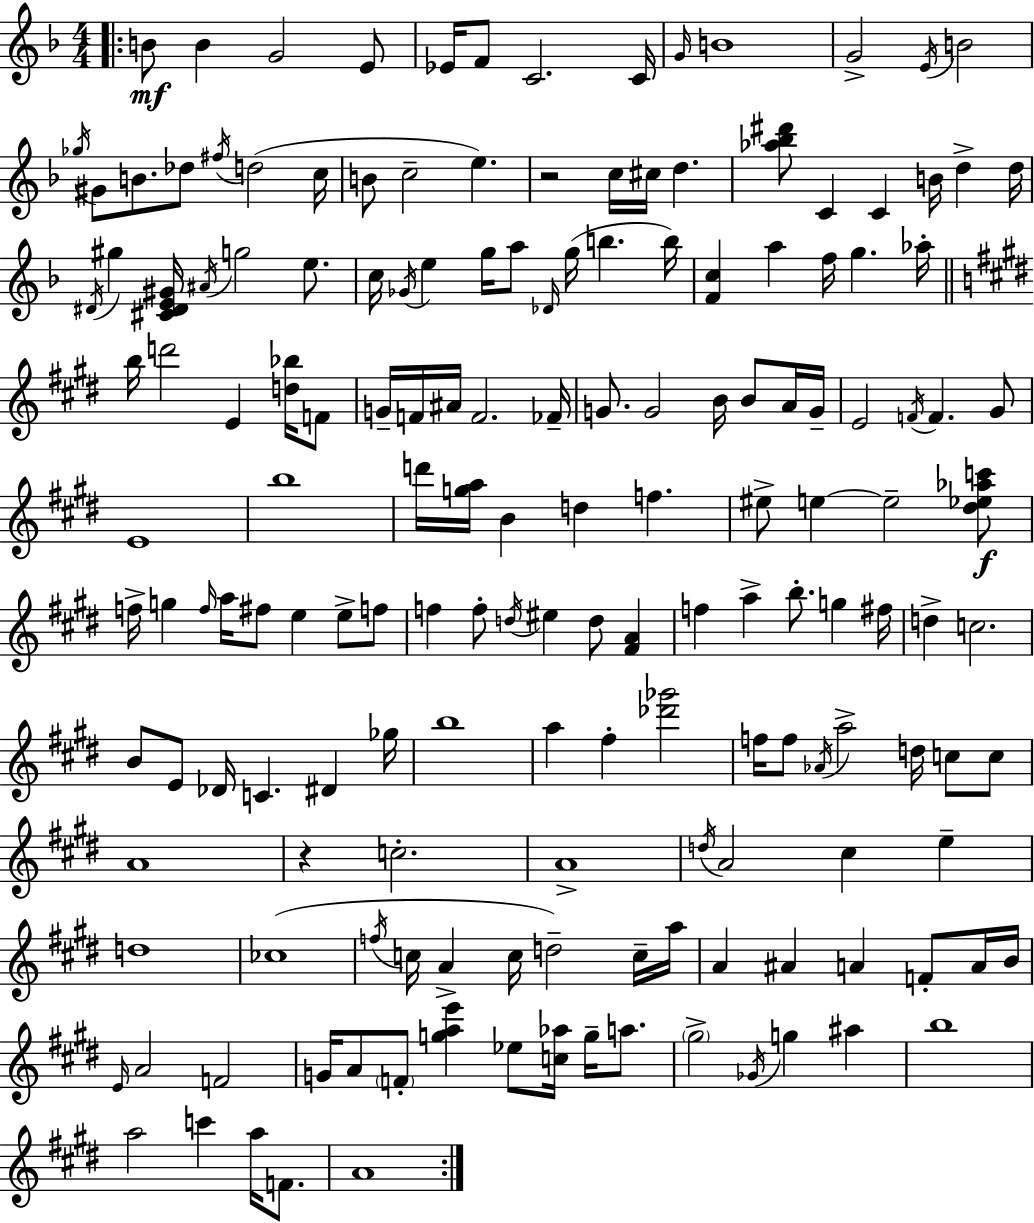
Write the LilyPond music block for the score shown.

{
  \clef treble
  \numericTimeSignature
  \time 4/4
  \key f \major
  \repeat volta 2 { \bar ".|:" b'8\mf b'4 g'2 e'8 | ees'16 f'8 c'2. c'16 | \grace { g'16 } b'1 | g'2-> \acciaccatura { e'16 } b'2 | \break \acciaccatura { ges''16 } gis'8 b'8. des''8 \acciaccatura { fis''16 }( d''2 c''16 | b'8 c''2-- e''4.) | r2 c''16 cis''16 d''4. | <aes'' bes'' dis'''>8 c'4 c'4 b'16 d''4-> d''16 | \break \acciaccatura { dis'16 } gis''4 <cis' dis' e' gis'>16 \acciaccatura { ais'16 } g''2 e''8. | c''16 \acciaccatura { ges'16 } e''4 g''16 a''8 \grace { des'16 }( g''16 b''4. b''16) | <f' c''>4 a''4 f''16 g''4. aes''16-. | \bar "||" \break \key e \major b''16 d'''2 e'4 <d'' bes''>16 f'8 | g'16-- f'16 ais'16 f'2. fes'16-- | g'8. g'2 b'16 b'8 a'16 g'16-- | e'2 \acciaccatura { f'16 } f'4. gis'8 | \break e'1 | b''1 | d'''16 <g'' a''>16 b'4 d''4 f''4. | eis''8-> e''4~ e''2-- <dis'' ees'' aes'' c'''>8\f | \break f''16-> g''4 \grace { f''16 } a''16 fis''8 e''4 e''8-> f''8 | f''4 f''8-. \acciaccatura { d''16 } eis''4 d''8 <fis' a'>4 | f''4 a''4-> b''8.-. g''4 fis''16 | d''4-> c''2. | \break b'8 e'8 des'16 c'4. dis'4 ges''16 | b''1 | a''4 fis''4-. <des''' ges'''>2 | f''16 f''8 \acciaccatura { aes'16 } a''2-> d''16 c''8 c''8 | \break a'1 | r4 c''2.-. | a'1-> | \acciaccatura { d''16 } a'2 cis''4 e''4-- | \break d''1 | ces''1( | \acciaccatura { f''16 } c''16 a'4-> c''16 d''2--) c''16-- a''16 | a'4 ais'4 a'4 f'8-. a'16 b'16 | \break \grace { e'16 } a'2 f'2 | g'16 a'8 \parenthesize f'8-. <g'' a'' e'''>4 ees''8 <c'' aes''>16 g''16-- a''8. | \parenthesize gis''2-> \acciaccatura { ges'16 } g''4 ais''4 | b''1 | \break a''2 c'''4 a''16 f'8. | a'1 | }
}